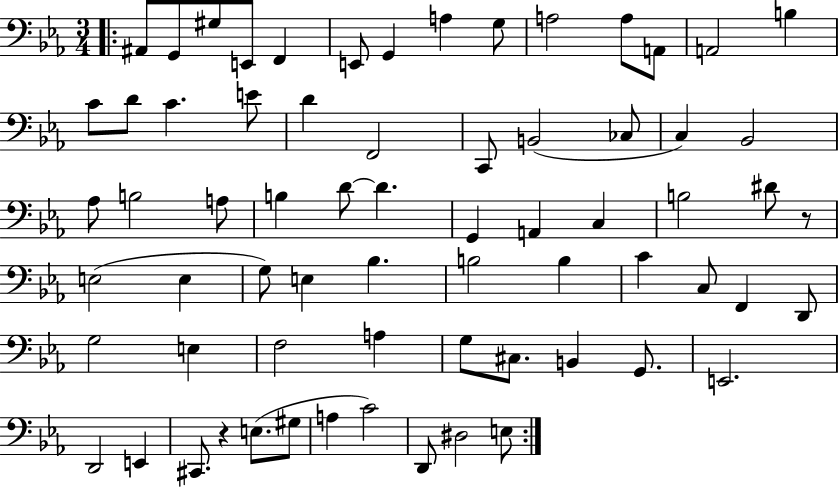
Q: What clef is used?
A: bass